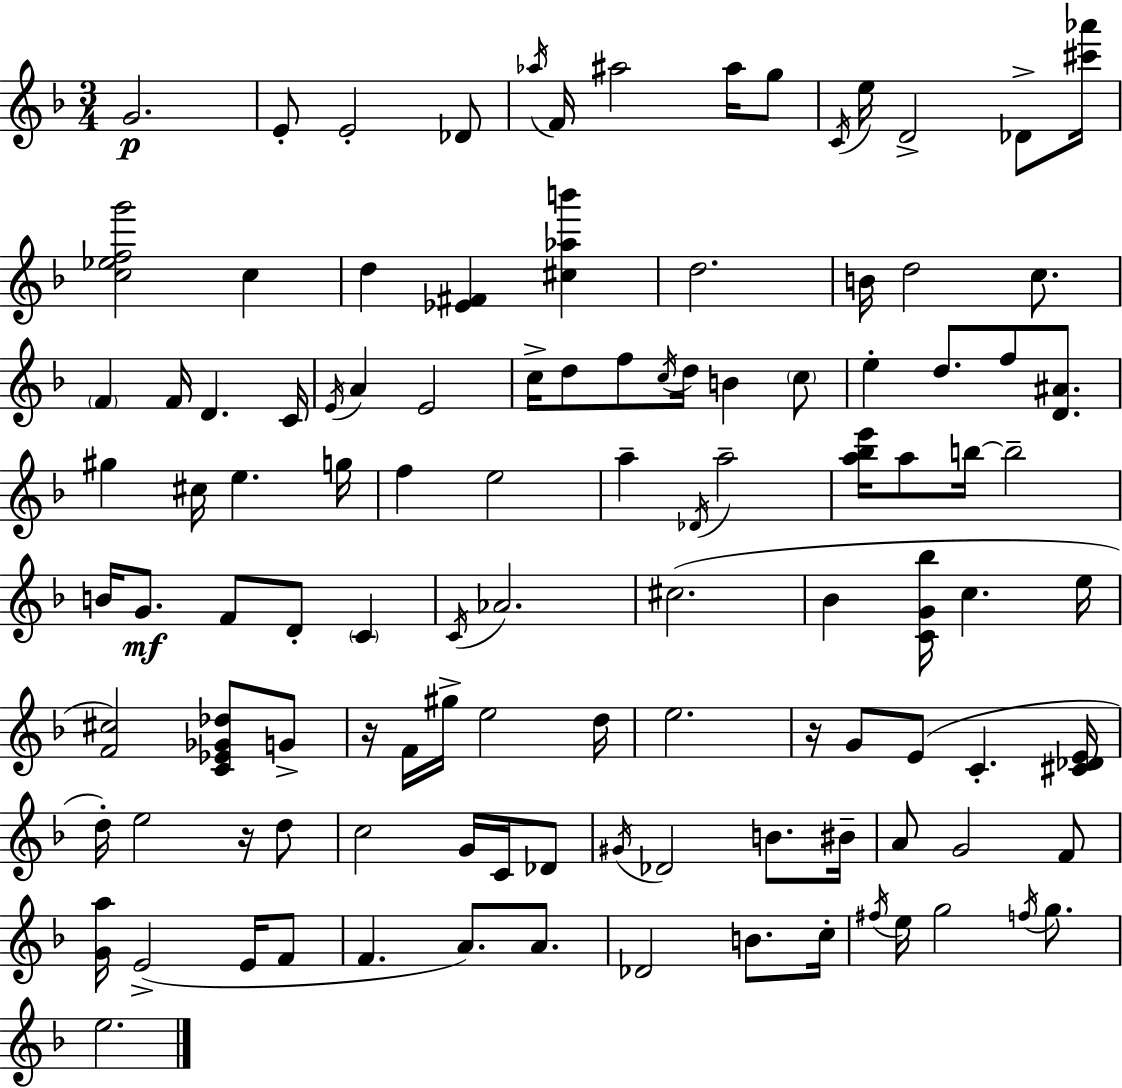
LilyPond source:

{
  \clef treble
  \numericTimeSignature
  \time 3/4
  \key f \major
  g'2.\p | e'8-. e'2-. des'8 | \acciaccatura { aes''16 } f'16 ais''2 ais''16 g''8 | \acciaccatura { c'16 } e''16 d'2-> des'8-> <cis''' aes'''>16 | \break <c'' ees'' f'' g'''>2 c''4 | d''4 <ees' fis'>4 <cis'' aes'' b'''>4 | d''2. | b'16 d''2 c''8. | \break \parenthesize f'4 f'16 d'4. c'16 | \acciaccatura { e'16 } a'4 e'2 | c''16-> d''8 f''8 \acciaccatura { c''16 } d''16 b'4 \parenthesize c''8 | e''4-. d''8. f''8 <d' ais'>8. | \break gis''4 cis''16 e''4. g''16 | f''4 e''2 | a''4-- \acciaccatura { des'16 } a''2-- | <a'' bes'' e'''>16 a''8 b''16~ b''2-- | \break b'16 g'8.\mf f'8 d'8-. \parenthesize c'4 | \acciaccatura { c'16 } aes'2. | cis''2.( | bes'4 <c' g' bes''>16 c''4. e''16 | \break <f' cis''>2) <c' ees' ges' des''>8 g'8-> | r16 f'16 gis''16-> e''2 d''16 | e''2. | r16 g'8 e'8( c'4.-. <cis' des' e'>16 | \break d''16-.) e''2 r16 d''8 | c''2 g'16 c'16 des'8 | \acciaccatura { gis'16 } des'2 b'8. bis'16-- | a'8 g'2 f'8 | \break <g' a''>16 e'2->( e'16 f'8 | f'4. a'8.) a'8. | des'2 b'8. c''16-. | \acciaccatura { fis''16 } e''16 g''2 \acciaccatura { f''16 } g''8. | \break e''2. | \bar "|."
}